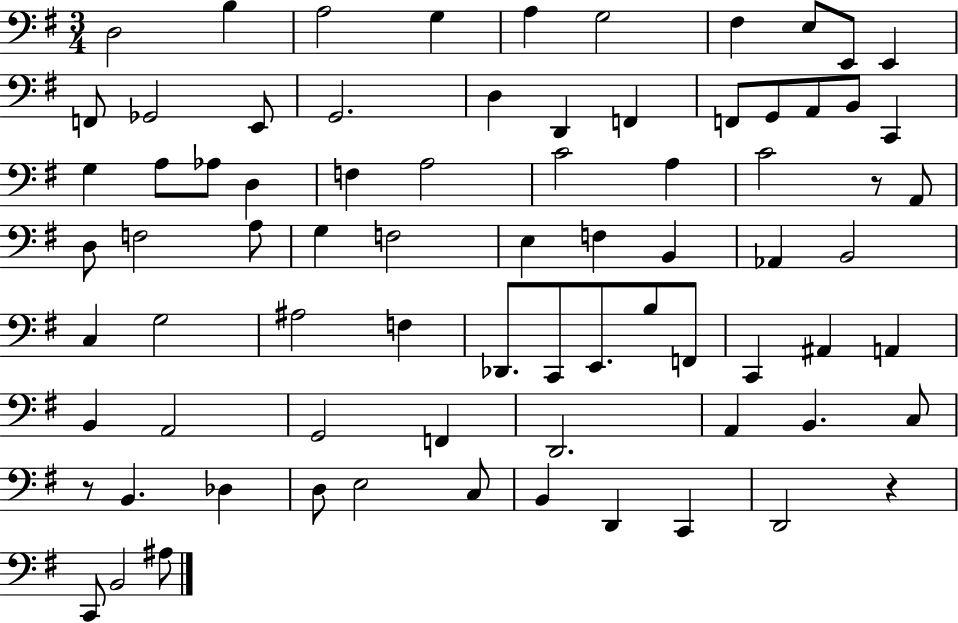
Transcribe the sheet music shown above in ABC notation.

X:1
T:
M:3/4
L:1/8
K:G clef=bass
D,4 B,2 | A,4 G,2 | A,2 G,4 | F,2 E, E,, E,,2 |
=F,, _G,,4 E,, | G,,6 | D,2 D,,2 =F,,2 | =F,, G,, A,, B,, C,,2 |
G,2 A, _A, D,2 | =F,2 A,4 | C4 A,2 | C4 z A,, |
D, =F,4 A, | G,2 =F,4 | E,2 =F,2 B,,2 | _A,,2 B,,4 |
C,2 G,4 | ^A,4 =F,2 | _D,,3/2 C,, E,,3/2 B, =F,, | C,,2 ^A,,2 =A,,2 |
B,,2 A,,4 | G,,4 =F,,2 | D,,6 | A,,2 B,,3 C, |
z B,,3 _D,2 | D, E,4 C, | B,,2 D,,2 C,,2 | D,,4 z2 |
C,, B,,4 ^A, |]